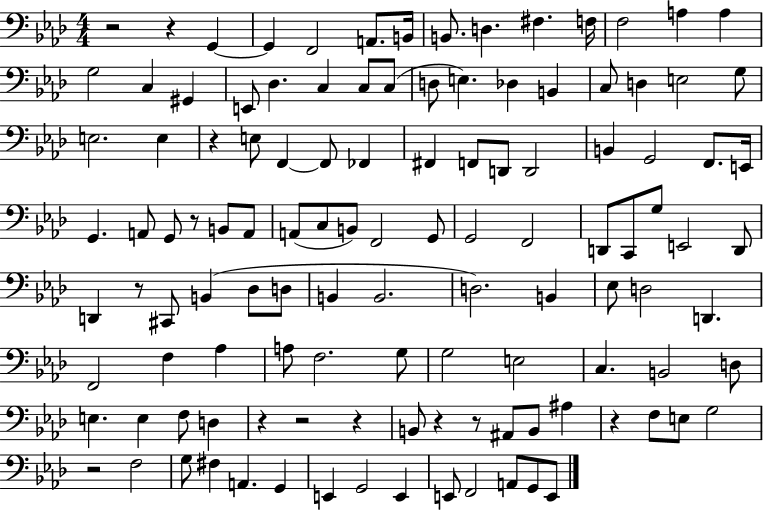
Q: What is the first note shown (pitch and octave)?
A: G2